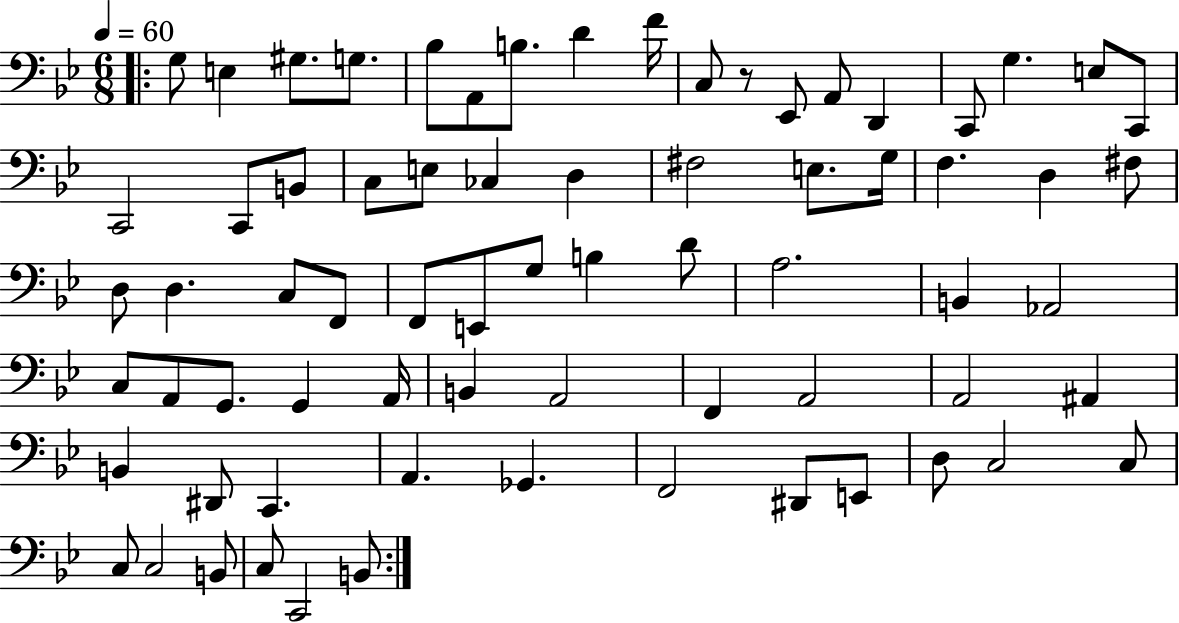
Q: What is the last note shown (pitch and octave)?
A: B2